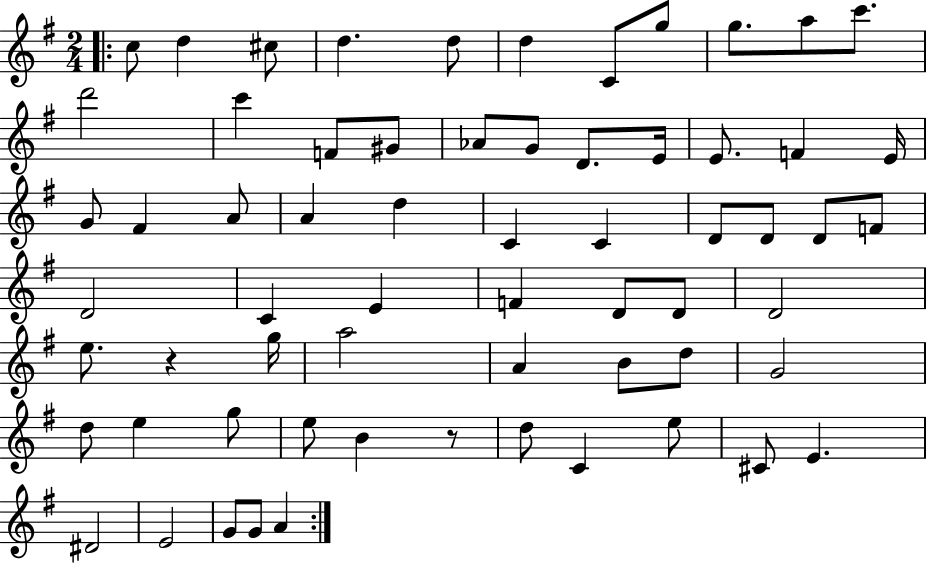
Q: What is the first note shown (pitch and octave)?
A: C5